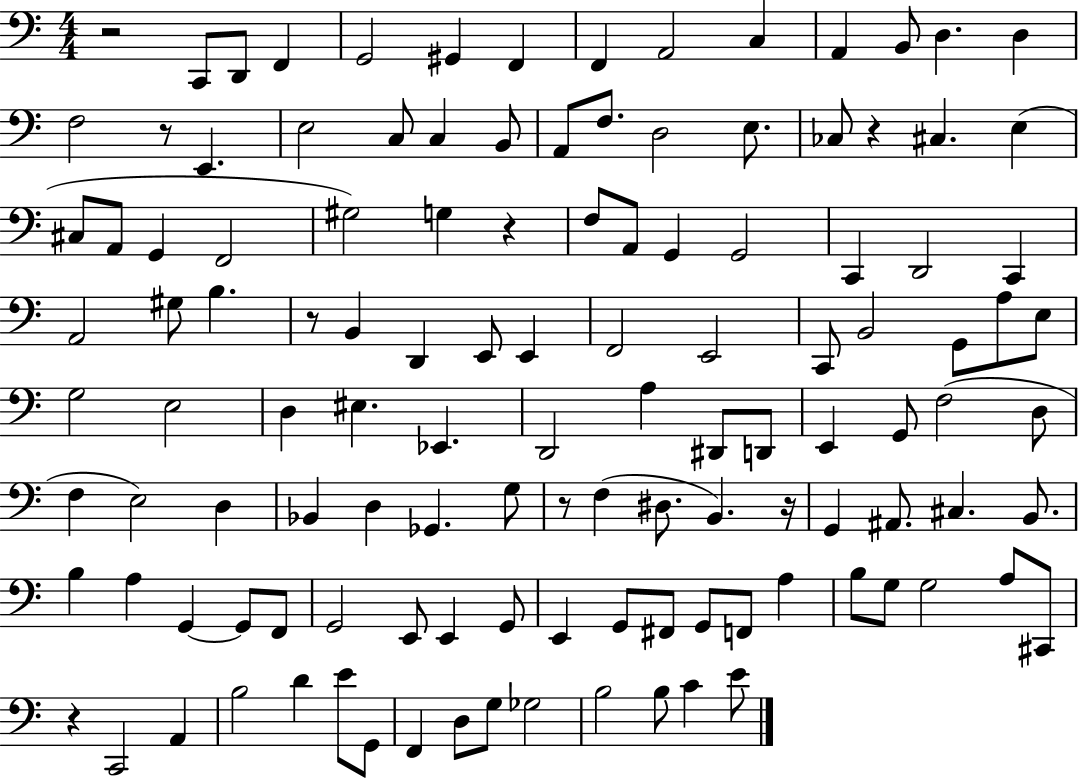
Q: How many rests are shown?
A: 8